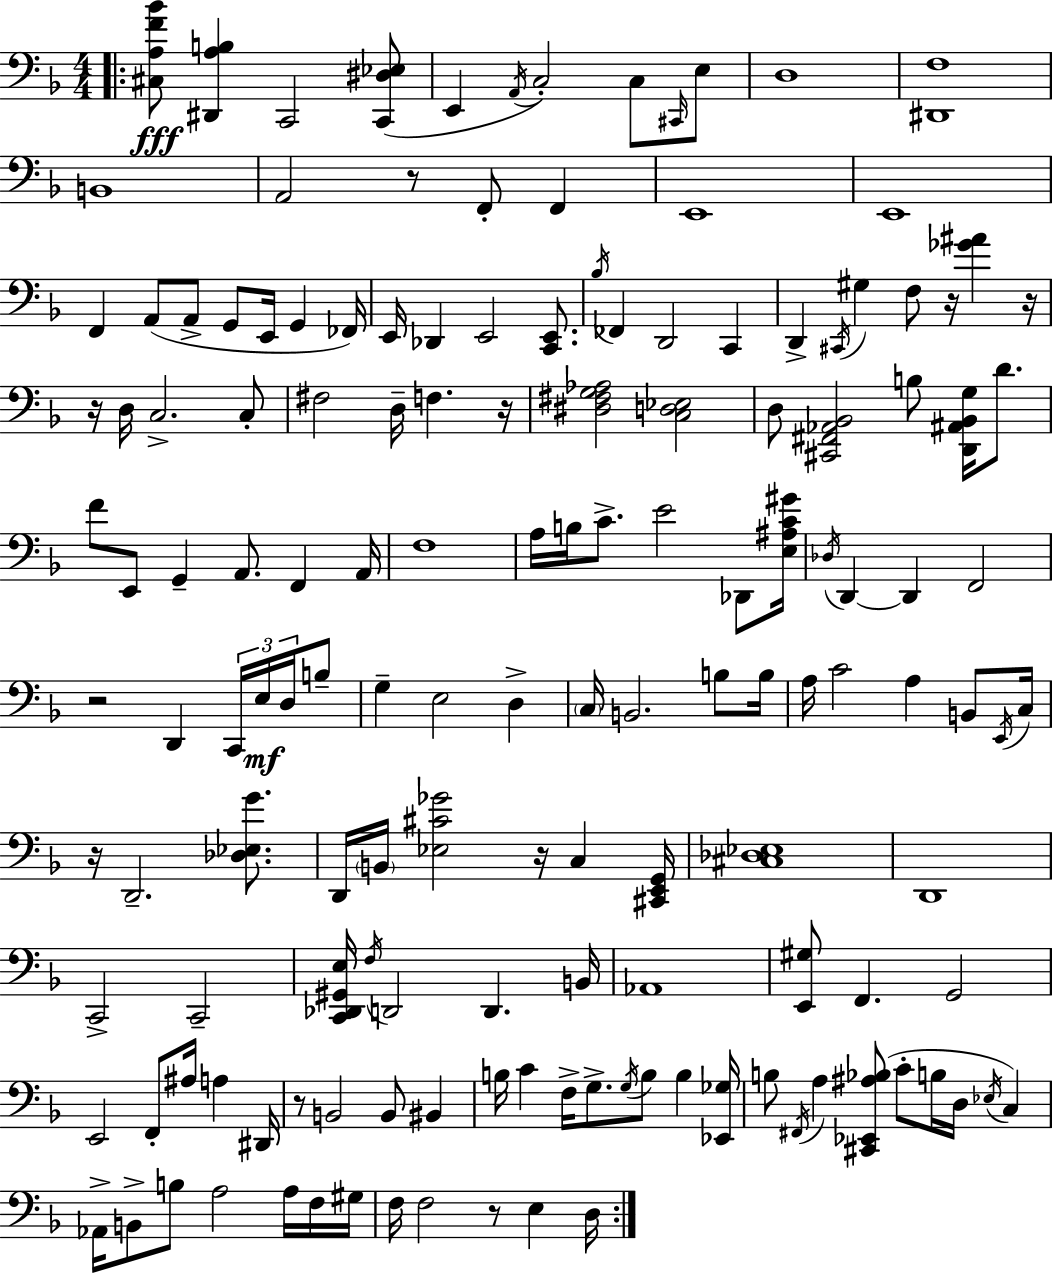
X:1
T:
M:4/4
L:1/8
K:F clef=bass
|: !fff![^C,A,FB] [^D,,A,=B,]2 =C,,4 ([=C,,^D,_E,] | E,,2 {/A,,/2} .C,4) C, {^C,,/2} E, | D,8 | [^D,,F,]8 |
=B,,8 | A,,4 z .F,, F,,2 | E,,8 | E,,8 |
F,,2 (A,, !accent!A,, G,, E,,/2 G,,2 _F,,/2) | E,,/2 _D,,2 E,,4 [C,,E,,]3/2 | {/B,/2} _F,,2 D,,4 C,,2 | !accent!D,,2 {/^C,,/2} ^G,2 F, z/2 [_G^A]2 z/2 |
z/2 D,/2 !accent!C,6 .C, | ^F,4 !tenuto!D,/2 =F,3 z/2 | [^D,^F,G,_A,]4 [C,=D,_E,]4 | D, [^C,,^F,,_A,,B,,]4 =B, [D,,^A,,_B,,G,]/2 D3/2 |
F E,, !tenuto!G,,2 A,,3/2 F,,2 A,,/2 | F,8 | A,/2 =B,/2 !accent!C3/2 E4 _D,, [E,^A,C^G]/2 | {/_D,/2} =D,,2- =D,,2 F,,4 |
z4 D,,2 (3C,,/2 !mf!E,/2 D,/2 !tenuto!=B, | !tenuto!G,2 E,4 !accent!D,2 | C,/2 =B,,6 =B, =B,/2 | A,/2 C4 A,2 =B,, {/E,,/2} C,/2 |
z/2 !tenuto!D,,6 [_D,_E,G]3/2 | D,,/2 =B,,/2 [_E,^C_G]4 z/2 =C,2 [^C,,=E,,=G,,]/2 | [^C,_D,_E,]8 | D,,8 |
!accent!C,,4 !tenuto!C,,4 | [C,,_D,,^G,,E,]/2 {/F,/2} =D,,4 =D,,3 =B,,/2 | _A,,8 | [E,,^G,] F,,3 =G,,4 |
E,,4 .F,, ^A,/2 =A,2 ^D,,/2 | z =B,,4 =B,, ^B,,2 | =B,/2 C2 !accent!F,/2 !accent!G,3/2 {/G,/2} =B, =B,2 [_E,,_G,]/2 | =B, {/^F,,/2} A,2 ([^C,,_E,,^A,_B,] .=C =B,/2 D,/2 {/_E,/2} =C,2) |
!accent!_A,,/2 !accent!=B,, =B, =A,4 =A,/2 F,/2 ^G,/2 | F,/2 F,4 z E,2 D,/2 :|